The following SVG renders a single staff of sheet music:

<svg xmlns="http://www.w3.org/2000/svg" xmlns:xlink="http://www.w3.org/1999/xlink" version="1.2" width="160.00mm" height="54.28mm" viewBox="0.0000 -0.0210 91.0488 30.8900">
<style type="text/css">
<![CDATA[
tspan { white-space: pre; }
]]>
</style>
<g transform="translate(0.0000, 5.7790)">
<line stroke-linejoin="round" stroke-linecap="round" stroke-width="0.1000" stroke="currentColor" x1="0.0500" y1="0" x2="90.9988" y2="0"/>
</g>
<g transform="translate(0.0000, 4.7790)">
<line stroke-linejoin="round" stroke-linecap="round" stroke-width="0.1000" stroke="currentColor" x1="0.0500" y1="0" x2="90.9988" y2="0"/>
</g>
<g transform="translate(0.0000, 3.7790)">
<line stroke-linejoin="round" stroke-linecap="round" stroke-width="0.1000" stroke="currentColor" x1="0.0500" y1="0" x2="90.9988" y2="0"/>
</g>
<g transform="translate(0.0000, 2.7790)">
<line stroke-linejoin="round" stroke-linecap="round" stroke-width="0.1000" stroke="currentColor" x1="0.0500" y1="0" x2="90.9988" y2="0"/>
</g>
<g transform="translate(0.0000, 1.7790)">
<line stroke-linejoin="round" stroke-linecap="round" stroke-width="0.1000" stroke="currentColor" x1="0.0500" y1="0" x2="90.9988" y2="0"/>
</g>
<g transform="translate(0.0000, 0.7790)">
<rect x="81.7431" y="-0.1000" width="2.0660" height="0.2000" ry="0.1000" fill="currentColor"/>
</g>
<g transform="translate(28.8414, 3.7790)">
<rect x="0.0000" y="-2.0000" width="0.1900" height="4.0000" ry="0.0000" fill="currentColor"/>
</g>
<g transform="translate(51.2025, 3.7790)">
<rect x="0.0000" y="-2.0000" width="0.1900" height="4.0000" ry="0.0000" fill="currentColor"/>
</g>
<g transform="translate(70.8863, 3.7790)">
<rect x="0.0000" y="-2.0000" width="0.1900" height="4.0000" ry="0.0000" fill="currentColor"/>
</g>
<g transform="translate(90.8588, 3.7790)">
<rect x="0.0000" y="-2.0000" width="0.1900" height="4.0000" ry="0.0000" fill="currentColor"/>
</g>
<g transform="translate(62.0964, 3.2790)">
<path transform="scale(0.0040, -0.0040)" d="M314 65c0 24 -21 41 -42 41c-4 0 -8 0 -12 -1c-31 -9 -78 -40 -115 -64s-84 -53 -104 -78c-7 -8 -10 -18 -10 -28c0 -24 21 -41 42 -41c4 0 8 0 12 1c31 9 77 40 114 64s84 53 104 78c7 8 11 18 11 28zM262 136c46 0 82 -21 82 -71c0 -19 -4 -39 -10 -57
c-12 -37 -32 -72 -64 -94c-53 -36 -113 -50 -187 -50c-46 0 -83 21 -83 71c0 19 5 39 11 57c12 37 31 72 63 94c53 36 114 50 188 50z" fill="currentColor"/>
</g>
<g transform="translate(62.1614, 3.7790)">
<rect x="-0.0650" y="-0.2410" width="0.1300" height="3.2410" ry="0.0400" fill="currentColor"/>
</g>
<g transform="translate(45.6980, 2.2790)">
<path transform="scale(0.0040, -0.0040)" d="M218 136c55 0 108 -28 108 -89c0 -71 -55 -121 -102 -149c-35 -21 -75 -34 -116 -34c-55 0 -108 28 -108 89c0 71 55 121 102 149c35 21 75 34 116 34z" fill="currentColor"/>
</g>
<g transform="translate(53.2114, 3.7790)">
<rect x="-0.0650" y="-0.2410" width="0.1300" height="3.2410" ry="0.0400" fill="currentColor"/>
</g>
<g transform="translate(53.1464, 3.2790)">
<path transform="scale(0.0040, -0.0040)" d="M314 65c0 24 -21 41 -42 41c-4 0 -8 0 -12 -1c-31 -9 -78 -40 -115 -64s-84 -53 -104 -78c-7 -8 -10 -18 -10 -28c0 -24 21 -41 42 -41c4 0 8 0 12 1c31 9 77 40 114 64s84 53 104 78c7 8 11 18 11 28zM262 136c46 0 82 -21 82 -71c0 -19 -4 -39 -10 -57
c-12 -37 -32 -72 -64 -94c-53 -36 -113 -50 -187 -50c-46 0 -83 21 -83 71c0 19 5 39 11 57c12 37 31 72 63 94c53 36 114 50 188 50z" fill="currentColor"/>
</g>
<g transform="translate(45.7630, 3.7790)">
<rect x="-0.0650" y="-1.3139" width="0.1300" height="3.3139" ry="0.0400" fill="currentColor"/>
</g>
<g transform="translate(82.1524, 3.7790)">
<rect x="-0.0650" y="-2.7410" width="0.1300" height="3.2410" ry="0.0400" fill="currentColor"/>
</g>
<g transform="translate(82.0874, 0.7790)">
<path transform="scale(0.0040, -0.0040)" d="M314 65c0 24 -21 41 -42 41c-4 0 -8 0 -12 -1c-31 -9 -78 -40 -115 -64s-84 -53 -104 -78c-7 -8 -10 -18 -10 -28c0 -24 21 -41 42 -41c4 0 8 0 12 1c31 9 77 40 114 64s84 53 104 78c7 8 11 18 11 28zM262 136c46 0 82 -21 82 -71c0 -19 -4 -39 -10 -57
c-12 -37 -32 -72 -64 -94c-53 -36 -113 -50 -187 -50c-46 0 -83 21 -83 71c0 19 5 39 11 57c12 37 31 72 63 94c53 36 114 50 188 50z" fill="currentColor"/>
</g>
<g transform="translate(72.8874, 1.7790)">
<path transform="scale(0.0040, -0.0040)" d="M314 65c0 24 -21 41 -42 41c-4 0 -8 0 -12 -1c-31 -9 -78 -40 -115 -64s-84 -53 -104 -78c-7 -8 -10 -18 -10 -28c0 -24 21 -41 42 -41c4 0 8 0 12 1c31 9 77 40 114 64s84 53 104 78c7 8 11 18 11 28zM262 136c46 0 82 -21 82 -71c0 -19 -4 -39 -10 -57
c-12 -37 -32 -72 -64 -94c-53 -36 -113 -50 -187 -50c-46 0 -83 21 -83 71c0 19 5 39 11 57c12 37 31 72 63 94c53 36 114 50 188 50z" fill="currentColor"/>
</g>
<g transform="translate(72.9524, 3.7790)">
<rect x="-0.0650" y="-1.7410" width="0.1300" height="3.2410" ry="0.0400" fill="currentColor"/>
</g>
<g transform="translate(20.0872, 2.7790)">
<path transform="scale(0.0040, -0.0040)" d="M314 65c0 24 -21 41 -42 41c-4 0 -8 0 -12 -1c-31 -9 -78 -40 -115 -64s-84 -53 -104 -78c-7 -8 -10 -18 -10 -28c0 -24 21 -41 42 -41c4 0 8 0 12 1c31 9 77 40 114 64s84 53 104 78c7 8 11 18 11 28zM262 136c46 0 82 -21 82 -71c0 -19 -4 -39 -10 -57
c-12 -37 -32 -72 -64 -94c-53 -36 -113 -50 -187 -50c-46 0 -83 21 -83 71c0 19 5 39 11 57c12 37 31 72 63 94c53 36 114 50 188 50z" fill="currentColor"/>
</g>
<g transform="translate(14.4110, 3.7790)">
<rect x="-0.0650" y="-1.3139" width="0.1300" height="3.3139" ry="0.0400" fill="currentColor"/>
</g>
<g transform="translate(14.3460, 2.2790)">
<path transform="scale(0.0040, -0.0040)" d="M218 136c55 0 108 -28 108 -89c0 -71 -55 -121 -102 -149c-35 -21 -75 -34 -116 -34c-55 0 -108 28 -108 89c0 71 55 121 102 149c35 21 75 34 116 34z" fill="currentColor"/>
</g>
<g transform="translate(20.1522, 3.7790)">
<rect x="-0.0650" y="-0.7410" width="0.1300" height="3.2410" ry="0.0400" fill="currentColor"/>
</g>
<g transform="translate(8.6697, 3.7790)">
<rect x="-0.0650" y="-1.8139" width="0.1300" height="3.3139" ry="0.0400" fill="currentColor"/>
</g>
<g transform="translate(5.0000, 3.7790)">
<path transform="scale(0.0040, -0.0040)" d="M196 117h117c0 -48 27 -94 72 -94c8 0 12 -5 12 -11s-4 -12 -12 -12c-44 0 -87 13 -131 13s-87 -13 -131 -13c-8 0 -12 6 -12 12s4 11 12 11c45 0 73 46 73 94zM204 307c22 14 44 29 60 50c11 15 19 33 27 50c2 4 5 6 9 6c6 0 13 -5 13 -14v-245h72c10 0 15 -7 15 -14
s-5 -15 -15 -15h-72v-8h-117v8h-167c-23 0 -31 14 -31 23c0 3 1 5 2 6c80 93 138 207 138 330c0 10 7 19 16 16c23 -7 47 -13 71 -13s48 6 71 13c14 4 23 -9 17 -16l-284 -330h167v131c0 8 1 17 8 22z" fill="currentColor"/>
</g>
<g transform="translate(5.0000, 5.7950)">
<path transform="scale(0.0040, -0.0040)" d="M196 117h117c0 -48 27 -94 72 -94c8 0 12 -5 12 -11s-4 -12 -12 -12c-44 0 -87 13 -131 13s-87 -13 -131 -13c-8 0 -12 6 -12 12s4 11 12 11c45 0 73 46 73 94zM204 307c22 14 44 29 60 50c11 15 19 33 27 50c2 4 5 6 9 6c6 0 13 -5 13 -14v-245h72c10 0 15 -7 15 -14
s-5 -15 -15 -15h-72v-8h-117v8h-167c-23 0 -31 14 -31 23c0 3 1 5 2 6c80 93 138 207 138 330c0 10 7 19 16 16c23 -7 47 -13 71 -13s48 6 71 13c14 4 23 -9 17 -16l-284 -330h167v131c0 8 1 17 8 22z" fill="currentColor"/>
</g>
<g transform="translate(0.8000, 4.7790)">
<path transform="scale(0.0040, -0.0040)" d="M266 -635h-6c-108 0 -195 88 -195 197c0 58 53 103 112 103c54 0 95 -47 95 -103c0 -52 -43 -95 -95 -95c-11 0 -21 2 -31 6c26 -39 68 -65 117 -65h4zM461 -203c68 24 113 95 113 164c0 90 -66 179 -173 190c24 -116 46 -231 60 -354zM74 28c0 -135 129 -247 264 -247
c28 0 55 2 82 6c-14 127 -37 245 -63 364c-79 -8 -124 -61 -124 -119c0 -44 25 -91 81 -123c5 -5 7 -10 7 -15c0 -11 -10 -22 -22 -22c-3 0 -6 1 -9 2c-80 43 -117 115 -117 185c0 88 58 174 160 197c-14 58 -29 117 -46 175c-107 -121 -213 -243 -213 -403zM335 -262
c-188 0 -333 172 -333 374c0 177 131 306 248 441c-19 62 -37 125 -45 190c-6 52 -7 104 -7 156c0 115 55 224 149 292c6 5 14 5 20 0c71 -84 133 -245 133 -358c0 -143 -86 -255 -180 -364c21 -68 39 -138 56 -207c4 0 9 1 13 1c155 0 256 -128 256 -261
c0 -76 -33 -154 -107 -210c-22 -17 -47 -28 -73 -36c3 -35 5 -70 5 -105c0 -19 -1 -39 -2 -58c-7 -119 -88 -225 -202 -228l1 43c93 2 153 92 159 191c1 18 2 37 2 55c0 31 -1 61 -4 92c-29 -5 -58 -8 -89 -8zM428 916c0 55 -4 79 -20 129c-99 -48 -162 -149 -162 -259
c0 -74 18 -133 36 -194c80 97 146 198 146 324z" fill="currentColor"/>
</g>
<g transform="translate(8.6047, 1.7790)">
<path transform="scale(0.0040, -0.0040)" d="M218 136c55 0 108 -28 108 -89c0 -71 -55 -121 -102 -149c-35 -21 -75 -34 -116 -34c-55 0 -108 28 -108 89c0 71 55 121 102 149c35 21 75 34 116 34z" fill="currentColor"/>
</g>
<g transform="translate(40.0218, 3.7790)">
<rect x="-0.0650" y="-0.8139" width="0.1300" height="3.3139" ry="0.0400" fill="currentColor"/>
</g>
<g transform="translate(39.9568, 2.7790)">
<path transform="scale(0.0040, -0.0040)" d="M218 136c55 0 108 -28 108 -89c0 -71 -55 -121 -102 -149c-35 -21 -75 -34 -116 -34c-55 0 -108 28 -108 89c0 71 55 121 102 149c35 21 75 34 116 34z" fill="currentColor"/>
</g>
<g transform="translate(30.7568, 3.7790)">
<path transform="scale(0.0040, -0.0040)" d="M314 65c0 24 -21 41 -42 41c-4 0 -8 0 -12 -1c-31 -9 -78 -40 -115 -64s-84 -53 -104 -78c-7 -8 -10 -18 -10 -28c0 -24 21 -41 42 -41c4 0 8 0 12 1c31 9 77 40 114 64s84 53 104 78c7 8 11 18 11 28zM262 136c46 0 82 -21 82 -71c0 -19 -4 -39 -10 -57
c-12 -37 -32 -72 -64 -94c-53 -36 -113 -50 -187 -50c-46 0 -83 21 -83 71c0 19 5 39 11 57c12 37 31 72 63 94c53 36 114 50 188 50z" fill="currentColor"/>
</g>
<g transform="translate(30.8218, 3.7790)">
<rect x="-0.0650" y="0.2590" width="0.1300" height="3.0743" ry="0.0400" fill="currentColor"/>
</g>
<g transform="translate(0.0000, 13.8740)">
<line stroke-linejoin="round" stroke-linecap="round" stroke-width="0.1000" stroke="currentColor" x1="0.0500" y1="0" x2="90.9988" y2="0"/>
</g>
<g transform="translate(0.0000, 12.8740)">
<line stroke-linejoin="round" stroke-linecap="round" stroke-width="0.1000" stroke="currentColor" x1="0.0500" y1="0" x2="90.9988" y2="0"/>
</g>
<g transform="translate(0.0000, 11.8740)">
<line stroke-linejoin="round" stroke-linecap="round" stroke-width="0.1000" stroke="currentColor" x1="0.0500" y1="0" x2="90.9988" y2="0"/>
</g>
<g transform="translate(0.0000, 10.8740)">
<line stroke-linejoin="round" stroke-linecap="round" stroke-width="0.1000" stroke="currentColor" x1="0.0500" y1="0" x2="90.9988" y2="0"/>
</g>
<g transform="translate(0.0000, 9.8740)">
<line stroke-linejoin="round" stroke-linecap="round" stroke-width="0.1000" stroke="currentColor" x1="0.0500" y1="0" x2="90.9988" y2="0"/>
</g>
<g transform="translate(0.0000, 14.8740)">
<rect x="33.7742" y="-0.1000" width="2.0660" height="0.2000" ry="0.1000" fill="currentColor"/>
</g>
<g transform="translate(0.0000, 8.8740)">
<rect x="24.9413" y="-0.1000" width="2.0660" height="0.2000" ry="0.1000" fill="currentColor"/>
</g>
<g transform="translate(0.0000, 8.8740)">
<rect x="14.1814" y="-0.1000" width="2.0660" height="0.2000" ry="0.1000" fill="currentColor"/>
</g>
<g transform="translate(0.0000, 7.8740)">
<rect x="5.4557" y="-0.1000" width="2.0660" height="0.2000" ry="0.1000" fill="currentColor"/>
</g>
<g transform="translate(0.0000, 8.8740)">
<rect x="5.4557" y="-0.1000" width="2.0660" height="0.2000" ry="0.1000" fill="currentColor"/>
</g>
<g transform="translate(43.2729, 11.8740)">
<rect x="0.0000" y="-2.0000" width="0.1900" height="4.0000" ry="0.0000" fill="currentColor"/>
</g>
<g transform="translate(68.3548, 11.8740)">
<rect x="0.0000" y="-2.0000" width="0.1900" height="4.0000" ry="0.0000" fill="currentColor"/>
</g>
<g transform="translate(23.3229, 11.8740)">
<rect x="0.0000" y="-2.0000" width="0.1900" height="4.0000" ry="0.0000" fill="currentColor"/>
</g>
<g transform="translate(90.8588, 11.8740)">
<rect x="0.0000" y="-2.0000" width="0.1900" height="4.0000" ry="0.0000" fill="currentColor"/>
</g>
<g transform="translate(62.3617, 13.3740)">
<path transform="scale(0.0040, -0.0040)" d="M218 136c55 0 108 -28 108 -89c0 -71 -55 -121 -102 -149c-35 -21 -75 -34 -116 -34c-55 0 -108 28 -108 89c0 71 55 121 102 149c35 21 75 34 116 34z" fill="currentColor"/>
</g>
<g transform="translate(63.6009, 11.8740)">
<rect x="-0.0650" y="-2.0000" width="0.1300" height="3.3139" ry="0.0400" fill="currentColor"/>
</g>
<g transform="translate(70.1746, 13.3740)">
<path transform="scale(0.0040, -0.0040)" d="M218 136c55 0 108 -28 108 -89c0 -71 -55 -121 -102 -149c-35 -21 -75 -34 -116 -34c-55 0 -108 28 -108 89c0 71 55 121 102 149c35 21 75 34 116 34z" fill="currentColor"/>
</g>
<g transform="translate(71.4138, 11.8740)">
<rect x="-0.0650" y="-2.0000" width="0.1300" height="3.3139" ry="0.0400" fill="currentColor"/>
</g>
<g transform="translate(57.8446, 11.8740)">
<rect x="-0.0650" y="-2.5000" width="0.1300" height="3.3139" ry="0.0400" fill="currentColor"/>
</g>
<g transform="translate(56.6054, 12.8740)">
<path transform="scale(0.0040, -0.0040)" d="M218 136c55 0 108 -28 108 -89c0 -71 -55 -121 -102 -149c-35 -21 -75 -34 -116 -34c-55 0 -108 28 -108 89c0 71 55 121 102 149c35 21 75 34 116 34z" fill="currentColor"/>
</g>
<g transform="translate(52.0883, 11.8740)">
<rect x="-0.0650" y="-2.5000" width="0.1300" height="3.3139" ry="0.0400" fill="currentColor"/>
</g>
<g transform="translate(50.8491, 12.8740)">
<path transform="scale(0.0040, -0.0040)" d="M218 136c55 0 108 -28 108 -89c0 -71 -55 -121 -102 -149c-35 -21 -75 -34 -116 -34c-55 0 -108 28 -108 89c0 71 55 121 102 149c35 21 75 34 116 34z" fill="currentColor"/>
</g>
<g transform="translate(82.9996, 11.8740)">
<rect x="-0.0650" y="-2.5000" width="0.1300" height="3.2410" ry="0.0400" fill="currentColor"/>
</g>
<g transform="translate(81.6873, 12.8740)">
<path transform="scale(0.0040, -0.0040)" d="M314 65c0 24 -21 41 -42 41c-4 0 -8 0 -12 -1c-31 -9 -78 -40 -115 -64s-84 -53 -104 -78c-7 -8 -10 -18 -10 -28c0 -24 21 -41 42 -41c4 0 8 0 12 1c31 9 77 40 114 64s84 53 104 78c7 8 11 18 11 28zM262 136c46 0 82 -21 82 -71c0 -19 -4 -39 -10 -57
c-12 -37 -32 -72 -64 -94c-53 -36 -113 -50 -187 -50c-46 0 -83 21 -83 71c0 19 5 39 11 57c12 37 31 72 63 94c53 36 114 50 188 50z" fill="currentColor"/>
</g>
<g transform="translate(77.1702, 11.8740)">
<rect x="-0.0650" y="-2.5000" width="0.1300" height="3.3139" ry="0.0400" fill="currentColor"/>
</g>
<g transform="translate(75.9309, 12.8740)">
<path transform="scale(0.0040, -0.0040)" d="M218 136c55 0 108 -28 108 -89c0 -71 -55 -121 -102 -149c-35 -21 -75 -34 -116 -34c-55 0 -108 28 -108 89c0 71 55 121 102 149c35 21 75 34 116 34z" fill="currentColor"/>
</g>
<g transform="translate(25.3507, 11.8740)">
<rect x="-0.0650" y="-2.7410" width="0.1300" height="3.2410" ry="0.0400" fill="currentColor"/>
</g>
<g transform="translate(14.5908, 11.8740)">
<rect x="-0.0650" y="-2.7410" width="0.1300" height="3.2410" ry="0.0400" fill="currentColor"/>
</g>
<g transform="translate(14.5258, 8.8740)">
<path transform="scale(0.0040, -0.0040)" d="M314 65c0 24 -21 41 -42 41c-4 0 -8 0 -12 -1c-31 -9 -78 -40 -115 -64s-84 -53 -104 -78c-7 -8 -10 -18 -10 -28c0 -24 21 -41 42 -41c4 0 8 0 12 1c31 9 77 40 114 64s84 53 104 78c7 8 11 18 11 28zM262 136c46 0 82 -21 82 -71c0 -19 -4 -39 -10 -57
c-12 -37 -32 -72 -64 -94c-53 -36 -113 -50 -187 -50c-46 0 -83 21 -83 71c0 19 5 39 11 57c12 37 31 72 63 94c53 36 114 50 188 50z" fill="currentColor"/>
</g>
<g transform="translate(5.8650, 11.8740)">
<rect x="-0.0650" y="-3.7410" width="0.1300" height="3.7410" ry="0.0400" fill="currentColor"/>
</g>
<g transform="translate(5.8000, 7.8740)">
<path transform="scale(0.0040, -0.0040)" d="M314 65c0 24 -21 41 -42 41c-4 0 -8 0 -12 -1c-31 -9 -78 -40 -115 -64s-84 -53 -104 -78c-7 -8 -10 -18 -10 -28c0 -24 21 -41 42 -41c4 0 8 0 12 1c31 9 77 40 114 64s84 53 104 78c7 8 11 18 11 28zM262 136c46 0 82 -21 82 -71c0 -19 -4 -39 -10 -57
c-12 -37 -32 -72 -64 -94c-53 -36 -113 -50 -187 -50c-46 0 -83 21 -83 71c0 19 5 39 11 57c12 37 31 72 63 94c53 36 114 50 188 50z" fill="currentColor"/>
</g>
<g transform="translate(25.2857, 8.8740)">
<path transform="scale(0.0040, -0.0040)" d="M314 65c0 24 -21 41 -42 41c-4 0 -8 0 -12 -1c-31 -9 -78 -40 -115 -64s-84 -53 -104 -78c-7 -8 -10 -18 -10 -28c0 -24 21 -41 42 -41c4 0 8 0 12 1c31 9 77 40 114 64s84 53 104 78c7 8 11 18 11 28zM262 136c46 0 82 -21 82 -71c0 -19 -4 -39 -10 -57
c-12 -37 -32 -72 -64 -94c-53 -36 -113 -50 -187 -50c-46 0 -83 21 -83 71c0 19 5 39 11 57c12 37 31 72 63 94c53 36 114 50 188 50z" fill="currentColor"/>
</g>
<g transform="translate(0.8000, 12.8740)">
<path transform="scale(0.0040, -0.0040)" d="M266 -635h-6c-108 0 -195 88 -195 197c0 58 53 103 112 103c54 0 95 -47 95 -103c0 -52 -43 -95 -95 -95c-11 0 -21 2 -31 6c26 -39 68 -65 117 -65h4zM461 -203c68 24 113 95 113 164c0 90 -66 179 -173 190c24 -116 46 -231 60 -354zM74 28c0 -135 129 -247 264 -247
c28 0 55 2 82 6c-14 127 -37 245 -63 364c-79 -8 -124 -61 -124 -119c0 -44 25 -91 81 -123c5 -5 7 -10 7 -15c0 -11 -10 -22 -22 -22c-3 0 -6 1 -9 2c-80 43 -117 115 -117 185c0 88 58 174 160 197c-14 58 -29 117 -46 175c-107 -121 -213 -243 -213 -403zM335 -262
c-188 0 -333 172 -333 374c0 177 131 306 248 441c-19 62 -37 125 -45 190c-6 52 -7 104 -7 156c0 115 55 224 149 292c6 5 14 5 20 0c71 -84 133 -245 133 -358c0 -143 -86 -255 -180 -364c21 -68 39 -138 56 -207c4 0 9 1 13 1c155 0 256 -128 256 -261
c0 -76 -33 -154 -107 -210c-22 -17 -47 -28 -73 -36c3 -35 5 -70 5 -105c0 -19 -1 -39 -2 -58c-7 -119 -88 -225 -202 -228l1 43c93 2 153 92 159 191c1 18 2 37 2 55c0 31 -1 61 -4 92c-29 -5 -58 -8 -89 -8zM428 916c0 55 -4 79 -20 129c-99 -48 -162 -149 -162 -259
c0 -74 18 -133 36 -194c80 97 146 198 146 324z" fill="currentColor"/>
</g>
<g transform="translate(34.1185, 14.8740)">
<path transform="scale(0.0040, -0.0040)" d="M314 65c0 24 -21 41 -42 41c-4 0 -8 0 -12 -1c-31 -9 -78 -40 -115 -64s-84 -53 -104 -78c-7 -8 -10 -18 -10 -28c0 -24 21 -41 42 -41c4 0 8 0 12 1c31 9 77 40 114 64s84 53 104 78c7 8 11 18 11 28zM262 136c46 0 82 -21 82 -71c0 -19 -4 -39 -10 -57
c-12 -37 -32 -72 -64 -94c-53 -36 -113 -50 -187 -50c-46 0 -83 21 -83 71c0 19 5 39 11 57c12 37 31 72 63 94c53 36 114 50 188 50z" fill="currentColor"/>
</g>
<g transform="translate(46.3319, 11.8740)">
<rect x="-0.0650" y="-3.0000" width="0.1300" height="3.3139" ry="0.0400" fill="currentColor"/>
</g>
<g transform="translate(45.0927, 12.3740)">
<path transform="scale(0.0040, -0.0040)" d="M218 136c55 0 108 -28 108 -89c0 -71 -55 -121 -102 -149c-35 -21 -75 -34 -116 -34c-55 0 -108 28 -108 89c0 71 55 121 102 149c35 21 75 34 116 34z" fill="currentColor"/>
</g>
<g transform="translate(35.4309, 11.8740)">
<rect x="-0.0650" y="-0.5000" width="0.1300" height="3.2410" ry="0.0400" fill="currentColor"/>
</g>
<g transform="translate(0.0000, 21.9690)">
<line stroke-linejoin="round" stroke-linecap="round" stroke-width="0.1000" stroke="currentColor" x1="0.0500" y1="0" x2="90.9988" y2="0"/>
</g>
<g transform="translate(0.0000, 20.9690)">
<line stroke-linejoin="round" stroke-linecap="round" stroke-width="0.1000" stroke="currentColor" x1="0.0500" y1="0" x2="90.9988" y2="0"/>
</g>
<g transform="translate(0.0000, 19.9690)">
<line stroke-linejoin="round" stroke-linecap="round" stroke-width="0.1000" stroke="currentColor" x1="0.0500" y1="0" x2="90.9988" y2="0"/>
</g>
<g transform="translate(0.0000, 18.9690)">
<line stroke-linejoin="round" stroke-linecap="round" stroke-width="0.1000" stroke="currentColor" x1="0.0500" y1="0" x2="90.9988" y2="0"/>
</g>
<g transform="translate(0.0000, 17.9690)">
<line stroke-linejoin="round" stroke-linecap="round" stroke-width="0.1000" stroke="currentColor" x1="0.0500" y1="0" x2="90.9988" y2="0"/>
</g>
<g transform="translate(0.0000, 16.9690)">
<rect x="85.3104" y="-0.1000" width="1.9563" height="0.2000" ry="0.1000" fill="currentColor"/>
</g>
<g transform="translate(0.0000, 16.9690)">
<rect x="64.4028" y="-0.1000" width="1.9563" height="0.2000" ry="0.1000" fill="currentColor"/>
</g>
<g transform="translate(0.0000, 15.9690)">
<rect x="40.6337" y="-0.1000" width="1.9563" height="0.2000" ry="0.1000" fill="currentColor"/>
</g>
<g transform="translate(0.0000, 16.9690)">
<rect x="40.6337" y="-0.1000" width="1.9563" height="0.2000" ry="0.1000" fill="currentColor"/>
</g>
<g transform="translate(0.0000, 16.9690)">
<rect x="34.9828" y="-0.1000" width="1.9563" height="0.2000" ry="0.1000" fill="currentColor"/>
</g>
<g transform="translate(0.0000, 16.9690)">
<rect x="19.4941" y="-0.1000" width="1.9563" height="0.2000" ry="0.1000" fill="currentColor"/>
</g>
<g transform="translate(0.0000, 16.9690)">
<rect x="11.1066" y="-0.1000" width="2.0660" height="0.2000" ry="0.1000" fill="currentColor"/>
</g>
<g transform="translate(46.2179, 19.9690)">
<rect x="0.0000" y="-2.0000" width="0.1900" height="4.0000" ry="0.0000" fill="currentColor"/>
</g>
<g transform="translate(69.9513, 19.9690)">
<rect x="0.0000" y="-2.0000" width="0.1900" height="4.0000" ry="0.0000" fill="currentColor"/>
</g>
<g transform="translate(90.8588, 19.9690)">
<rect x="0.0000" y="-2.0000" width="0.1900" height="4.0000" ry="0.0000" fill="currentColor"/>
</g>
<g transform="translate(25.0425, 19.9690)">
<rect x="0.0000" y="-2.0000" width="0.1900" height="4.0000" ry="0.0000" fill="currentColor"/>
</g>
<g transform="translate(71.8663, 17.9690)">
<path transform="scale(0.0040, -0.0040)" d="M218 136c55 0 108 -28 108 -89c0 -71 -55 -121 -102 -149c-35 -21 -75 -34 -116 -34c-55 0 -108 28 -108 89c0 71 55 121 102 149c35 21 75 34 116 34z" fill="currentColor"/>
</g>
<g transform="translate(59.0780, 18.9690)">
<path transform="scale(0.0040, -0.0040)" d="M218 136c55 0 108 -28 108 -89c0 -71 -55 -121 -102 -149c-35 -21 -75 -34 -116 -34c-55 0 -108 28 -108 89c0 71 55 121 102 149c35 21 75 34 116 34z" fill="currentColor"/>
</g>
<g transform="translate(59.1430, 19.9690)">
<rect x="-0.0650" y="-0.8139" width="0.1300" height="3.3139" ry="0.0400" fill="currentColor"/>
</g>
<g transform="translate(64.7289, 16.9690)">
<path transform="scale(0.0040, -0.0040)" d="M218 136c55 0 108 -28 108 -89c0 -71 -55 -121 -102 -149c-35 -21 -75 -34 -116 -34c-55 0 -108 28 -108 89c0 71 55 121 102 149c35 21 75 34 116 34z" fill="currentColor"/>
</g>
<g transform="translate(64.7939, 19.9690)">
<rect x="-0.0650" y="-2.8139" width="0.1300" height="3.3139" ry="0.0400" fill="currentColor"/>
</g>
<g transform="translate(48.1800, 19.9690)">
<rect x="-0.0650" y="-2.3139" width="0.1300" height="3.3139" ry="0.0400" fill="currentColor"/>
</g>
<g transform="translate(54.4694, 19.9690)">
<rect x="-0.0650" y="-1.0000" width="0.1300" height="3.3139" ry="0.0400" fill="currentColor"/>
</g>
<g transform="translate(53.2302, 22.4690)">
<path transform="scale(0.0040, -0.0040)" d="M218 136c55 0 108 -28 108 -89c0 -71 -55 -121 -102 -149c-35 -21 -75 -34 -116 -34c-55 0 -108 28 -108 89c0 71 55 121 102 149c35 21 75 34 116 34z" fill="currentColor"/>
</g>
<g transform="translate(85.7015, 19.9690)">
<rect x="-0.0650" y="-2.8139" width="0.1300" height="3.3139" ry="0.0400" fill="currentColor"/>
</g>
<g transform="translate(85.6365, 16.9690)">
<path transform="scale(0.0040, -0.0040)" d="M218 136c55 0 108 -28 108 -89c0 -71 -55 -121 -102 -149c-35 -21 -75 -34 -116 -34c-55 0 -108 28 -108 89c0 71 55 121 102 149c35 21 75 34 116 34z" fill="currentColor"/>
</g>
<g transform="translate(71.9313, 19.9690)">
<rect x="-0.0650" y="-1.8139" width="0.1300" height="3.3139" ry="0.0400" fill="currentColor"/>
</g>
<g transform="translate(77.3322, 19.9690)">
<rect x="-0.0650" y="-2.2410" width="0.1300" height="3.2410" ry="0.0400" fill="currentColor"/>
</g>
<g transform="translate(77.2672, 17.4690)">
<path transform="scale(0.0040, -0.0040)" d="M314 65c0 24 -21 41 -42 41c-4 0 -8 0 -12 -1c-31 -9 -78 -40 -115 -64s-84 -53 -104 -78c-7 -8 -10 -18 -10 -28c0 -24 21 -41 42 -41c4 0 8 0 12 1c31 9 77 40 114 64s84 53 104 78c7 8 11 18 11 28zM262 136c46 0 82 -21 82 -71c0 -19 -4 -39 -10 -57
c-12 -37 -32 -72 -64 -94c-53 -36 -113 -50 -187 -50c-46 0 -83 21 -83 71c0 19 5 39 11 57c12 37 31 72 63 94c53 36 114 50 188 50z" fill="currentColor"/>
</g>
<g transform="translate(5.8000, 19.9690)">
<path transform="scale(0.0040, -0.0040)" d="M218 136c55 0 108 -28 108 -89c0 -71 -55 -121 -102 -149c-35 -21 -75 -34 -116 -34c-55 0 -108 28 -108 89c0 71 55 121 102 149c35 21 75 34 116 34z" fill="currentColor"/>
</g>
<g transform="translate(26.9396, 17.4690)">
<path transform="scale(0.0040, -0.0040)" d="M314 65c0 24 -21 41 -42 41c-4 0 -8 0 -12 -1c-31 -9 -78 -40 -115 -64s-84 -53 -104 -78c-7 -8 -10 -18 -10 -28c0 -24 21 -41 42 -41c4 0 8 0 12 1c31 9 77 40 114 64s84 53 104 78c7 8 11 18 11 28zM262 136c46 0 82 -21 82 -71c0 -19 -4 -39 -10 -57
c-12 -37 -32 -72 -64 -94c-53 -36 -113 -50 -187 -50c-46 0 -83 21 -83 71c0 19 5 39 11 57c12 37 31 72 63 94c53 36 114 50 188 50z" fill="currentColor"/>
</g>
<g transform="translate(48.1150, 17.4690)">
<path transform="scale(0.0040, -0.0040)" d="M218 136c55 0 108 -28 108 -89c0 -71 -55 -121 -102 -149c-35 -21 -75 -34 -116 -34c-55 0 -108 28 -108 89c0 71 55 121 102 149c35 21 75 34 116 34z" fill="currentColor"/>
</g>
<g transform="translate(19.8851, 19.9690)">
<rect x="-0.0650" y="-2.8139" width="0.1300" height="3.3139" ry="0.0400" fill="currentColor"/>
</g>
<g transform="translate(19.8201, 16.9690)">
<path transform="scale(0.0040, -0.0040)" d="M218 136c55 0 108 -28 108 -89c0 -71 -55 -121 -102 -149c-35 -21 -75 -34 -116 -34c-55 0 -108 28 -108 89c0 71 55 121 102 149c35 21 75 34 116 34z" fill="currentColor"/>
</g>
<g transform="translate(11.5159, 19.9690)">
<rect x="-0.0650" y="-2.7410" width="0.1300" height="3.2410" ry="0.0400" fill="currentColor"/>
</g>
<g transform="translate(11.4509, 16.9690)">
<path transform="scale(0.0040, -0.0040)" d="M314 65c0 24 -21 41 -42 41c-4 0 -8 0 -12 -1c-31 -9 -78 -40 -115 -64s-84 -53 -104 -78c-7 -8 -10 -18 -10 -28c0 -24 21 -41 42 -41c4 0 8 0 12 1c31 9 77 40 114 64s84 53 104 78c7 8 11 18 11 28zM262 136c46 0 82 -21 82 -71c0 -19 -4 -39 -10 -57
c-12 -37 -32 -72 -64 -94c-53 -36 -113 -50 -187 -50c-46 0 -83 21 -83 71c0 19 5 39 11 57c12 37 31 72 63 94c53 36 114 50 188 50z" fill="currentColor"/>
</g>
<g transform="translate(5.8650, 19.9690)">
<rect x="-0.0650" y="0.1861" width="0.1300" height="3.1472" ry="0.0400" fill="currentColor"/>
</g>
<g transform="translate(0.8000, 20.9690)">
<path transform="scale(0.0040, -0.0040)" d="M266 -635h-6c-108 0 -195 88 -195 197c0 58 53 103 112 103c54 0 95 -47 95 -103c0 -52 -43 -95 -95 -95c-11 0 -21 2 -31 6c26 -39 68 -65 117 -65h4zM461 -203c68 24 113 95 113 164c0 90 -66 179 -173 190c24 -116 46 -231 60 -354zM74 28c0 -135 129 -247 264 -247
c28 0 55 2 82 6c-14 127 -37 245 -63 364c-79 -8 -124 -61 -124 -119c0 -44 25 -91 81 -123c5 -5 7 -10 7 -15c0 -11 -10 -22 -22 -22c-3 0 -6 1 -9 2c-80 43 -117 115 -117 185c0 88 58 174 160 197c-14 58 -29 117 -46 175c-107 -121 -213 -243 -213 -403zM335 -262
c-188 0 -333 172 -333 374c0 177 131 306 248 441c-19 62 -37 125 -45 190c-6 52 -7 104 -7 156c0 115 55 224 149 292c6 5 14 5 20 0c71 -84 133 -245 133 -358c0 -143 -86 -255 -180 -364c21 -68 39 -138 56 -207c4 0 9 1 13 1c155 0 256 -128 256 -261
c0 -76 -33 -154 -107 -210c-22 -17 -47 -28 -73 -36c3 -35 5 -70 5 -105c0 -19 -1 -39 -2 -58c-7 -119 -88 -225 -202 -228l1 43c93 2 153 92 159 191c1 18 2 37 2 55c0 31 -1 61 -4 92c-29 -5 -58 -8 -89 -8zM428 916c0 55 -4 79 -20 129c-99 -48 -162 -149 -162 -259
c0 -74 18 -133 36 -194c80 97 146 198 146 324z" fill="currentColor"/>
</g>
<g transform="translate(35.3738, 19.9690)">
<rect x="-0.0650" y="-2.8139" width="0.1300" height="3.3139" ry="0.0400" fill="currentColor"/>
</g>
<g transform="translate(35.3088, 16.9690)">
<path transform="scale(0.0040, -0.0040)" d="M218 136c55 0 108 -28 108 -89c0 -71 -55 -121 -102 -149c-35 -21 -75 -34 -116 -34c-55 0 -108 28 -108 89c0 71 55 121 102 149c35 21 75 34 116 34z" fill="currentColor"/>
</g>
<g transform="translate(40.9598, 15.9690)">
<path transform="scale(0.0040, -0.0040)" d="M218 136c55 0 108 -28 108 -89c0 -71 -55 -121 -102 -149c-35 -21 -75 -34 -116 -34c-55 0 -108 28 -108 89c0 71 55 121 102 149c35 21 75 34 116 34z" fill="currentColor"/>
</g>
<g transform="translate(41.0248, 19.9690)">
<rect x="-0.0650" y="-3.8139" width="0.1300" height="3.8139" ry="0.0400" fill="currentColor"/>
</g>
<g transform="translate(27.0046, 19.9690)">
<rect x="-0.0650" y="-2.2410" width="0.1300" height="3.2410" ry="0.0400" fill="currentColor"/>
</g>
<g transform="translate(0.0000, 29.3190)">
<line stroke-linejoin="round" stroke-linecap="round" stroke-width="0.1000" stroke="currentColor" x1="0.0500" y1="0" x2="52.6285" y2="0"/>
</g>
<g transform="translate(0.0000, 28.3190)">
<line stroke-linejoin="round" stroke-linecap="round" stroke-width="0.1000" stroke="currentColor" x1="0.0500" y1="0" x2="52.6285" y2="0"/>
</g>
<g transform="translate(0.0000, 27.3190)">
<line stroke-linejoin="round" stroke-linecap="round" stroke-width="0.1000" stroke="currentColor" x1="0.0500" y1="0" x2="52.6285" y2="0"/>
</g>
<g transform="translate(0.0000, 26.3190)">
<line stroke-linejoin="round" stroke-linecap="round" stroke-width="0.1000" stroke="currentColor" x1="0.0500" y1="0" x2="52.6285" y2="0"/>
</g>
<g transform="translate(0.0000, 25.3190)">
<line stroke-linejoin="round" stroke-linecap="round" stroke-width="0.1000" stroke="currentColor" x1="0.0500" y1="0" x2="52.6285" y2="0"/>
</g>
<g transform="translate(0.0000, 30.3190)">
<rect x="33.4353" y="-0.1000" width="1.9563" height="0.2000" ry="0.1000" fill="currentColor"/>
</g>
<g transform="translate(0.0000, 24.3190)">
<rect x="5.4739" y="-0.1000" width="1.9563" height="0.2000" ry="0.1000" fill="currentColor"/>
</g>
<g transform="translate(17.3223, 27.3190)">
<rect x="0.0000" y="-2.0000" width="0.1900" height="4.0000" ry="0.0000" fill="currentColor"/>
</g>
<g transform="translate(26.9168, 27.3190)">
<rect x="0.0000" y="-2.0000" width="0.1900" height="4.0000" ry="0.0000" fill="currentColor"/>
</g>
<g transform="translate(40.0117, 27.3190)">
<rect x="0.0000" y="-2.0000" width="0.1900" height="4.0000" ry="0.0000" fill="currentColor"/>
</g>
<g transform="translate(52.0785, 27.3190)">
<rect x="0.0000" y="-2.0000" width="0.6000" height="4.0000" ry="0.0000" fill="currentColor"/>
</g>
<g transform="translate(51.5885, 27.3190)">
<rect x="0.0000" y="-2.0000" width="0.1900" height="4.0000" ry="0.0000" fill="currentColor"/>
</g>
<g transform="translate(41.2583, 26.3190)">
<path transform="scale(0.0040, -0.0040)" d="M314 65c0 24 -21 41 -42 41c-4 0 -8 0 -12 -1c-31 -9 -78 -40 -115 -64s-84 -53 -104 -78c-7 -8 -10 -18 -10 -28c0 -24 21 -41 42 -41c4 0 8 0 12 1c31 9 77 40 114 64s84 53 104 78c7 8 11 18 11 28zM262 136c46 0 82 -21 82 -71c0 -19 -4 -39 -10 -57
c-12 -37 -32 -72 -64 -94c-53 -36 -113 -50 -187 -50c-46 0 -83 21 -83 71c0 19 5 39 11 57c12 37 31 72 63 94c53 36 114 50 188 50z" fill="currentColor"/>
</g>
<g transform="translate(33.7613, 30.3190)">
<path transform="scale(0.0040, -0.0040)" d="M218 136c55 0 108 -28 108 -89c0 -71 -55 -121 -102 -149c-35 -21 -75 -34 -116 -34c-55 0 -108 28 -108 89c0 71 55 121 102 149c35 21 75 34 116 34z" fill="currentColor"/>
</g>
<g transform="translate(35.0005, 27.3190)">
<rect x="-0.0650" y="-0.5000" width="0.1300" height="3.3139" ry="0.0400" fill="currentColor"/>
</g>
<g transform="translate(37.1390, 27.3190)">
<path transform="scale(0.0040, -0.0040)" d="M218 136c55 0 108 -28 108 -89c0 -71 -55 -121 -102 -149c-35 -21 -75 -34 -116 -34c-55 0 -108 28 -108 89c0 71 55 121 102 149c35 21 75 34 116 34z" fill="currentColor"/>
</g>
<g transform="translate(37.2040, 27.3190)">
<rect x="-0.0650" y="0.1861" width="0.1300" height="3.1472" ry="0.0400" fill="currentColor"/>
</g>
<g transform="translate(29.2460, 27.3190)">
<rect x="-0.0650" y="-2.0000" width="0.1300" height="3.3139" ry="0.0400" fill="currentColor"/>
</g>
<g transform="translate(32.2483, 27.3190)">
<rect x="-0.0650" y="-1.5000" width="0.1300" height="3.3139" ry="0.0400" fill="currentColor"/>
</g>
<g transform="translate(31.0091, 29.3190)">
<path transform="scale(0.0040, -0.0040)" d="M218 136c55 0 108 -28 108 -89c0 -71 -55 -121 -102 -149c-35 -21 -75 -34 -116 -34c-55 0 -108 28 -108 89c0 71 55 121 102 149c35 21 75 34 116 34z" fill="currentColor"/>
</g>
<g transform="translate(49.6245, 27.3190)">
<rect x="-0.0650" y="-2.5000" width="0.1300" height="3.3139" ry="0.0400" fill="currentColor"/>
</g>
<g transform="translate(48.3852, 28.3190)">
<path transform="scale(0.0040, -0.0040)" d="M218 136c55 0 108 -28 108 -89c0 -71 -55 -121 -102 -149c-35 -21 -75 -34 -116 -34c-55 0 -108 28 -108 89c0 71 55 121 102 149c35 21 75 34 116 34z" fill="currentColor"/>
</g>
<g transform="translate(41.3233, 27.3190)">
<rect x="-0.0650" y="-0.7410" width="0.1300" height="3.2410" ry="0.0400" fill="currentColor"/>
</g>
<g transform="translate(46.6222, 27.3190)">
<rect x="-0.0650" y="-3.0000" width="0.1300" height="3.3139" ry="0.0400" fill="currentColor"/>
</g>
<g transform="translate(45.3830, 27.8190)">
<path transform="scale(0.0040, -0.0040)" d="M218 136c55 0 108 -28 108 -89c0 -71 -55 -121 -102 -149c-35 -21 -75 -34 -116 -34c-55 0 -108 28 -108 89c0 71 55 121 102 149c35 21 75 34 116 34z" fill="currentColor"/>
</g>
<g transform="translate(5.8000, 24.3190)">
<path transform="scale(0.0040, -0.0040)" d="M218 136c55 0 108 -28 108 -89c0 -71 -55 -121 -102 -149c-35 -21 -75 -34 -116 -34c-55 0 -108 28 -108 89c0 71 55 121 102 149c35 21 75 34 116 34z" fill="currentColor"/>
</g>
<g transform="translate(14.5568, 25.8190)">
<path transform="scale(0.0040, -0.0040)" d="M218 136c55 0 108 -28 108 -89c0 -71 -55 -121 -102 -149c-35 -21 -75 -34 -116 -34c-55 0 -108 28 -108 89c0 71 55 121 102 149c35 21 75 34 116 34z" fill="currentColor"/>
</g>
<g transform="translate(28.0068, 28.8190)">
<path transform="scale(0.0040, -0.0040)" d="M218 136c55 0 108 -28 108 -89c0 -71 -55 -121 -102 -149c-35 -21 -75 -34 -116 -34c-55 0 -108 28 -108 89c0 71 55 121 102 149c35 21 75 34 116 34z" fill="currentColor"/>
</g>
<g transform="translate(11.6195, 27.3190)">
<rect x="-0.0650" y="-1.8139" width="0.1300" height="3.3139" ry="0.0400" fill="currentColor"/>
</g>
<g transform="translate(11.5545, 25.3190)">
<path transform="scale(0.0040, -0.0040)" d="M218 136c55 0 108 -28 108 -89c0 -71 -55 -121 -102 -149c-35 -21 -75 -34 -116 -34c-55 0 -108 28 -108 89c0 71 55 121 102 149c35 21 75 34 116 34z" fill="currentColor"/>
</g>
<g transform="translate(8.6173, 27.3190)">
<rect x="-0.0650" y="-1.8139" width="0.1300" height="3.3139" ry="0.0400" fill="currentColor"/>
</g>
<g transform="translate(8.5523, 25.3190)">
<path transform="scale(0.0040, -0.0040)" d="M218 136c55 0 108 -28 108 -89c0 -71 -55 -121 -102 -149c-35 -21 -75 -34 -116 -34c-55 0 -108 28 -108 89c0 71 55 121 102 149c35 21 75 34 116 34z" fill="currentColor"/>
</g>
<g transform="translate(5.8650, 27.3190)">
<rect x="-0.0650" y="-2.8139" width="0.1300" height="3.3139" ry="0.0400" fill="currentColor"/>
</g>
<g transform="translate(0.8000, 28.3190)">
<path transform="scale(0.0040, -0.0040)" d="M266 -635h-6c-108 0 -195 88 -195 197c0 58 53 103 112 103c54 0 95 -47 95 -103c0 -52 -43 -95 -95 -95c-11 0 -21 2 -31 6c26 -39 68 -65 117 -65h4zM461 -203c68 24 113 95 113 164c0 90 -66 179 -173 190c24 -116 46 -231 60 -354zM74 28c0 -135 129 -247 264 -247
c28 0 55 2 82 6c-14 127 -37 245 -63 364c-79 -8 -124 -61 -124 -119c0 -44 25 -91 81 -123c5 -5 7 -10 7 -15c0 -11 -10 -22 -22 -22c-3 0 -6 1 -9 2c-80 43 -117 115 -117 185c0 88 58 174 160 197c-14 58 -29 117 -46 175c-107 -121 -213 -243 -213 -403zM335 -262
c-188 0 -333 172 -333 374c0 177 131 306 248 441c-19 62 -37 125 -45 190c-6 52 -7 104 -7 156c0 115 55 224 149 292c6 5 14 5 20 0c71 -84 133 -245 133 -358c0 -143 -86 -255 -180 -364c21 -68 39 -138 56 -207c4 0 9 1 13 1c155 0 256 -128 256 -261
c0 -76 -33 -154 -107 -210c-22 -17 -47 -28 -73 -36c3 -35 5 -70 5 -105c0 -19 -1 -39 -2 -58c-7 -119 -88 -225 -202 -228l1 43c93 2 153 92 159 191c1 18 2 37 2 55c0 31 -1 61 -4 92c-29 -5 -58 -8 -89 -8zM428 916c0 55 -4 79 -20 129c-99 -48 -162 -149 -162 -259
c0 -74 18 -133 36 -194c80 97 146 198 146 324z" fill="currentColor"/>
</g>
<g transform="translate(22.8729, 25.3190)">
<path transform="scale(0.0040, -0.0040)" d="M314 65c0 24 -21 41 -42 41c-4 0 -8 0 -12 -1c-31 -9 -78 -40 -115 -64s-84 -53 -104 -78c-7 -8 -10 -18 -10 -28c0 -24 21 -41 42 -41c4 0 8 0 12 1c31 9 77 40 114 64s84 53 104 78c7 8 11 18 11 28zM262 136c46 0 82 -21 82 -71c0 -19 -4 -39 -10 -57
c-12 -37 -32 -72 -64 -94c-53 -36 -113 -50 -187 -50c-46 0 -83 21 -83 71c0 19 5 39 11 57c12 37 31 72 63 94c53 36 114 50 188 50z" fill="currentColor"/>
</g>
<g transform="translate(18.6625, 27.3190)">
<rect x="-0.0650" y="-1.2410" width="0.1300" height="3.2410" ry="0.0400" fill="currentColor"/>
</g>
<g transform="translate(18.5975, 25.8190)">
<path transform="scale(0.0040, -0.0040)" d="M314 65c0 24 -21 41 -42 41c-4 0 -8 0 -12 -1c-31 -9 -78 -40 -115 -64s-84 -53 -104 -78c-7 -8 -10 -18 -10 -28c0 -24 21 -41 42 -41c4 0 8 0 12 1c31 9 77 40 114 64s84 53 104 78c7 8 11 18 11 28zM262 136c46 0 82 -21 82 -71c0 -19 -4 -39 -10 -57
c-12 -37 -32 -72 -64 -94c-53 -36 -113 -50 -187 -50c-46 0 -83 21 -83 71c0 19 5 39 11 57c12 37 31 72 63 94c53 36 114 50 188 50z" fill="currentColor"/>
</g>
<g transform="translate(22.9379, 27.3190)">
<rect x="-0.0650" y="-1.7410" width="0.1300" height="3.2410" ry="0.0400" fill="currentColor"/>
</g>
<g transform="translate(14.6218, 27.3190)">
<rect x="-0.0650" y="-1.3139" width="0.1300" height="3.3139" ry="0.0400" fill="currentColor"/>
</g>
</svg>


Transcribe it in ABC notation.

X:1
T:
M:4/4
L:1/8
K:C
f2 e2 d4 | B4 d2 e2 | c4 c4 | f4 a4 |
c'4 a4 | a4 C4 | A2 G2 G2 F2 | F2 G2 G4 |
B2 a4 a2 | g4 a2 c'2 | g2 D2 d2 a2 | f2 g4 a2 |
a2 f2 f2 e2 | e4 f4 | F2 E2 C2 B2 | d4 A2 G2 |]